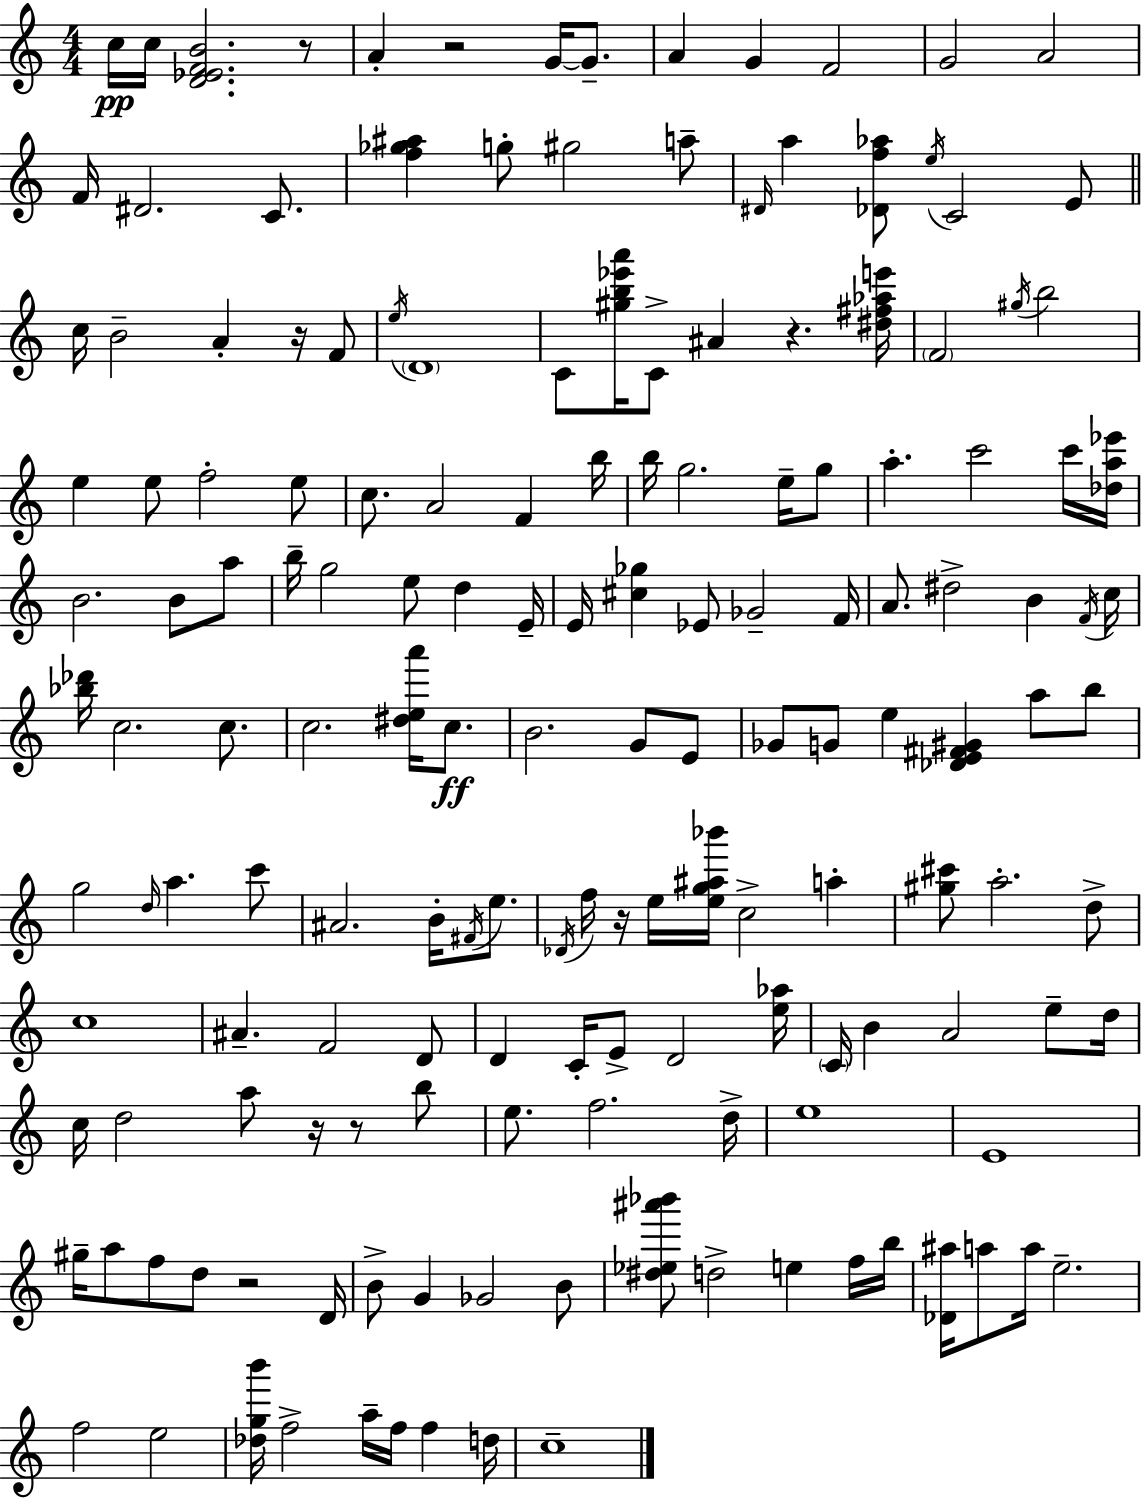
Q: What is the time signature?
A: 4/4